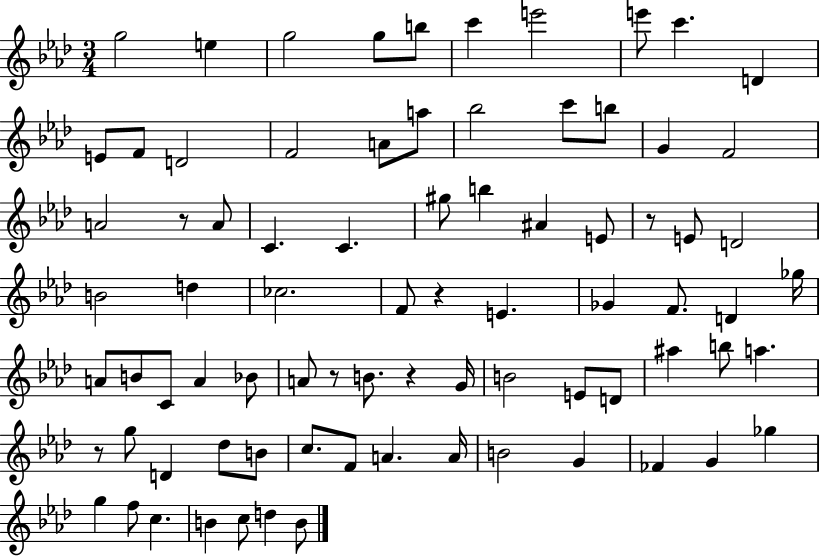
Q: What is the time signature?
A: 3/4